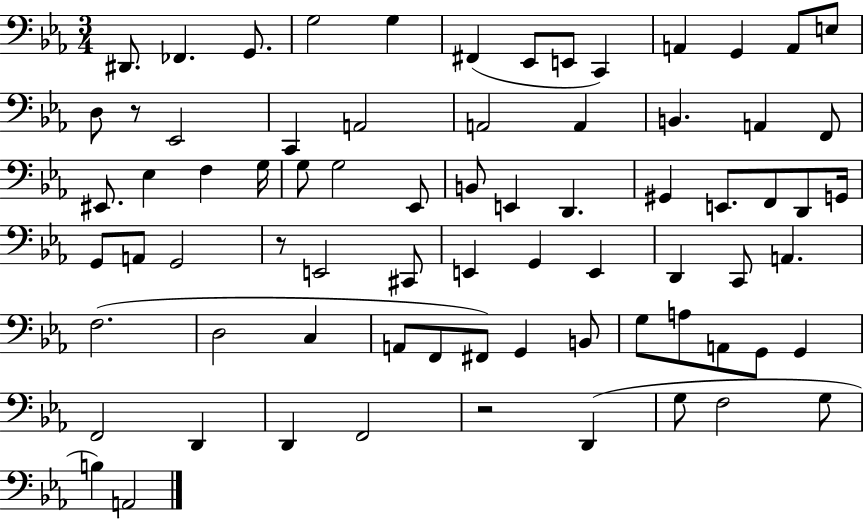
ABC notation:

X:1
T:
M:3/4
L:1/8
K:Eb clef=bass
^D,,3/2 _F,,3 G,,3/2 | G,4 G,2 | (^F,,2 E,, =E,, C,,2) | =A,,2 G,,2 =A,, =E, |
D, z E,,4 | C,,2 =A,,4 | =A,,4 =A,,2 | =B,,3 =A,,2 F,, |
^E,,3/2 _E,2 F,2 G,/2 | G, G,4 E,, | =B,, =E,,2 D,,3 | ^G,,2 =E,,3/2 F,, D,, =G,,/2 |
G,, =A,, G,,4 | z =E,,4 ^C,, | =E,,2 G,,2 =E,,2 | D,,2 C,, =A,,3 |
(F,6 | D,4 C,2 | =A,, F,, ^F,,) G,,2 =B,, | G, =A, =A,, G,, G,,2 |
F,,4 D,,2 | D,,2 F,,4 | z4 (D,,2 | G, F,4 G, |
=B,2) =A,,4 |]